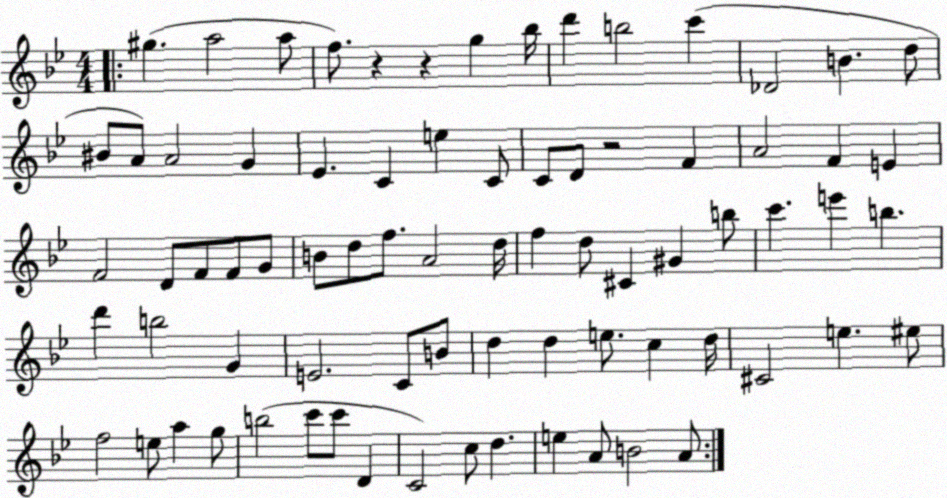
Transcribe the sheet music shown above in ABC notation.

X:1
T:
M:4/4
L:1/8
K:Bb
|: (^g3 a4 a | f3/2) z2 z2 g2 b/2 | d'2 =b4 (c'2 | _D4 =B3 =d |
^B A) A4 G2 | E3 C2 =e2 C | C D z4 F2 | A4 F2 =E2 |
F4 D F F G | =B d f3/2 A4 d/2 | f2 d ^C2 ^G2 =b | c'3 =e'2 =b3 |
d'2 =b4 G2 | =E6 C =B | d2 d2 =e3/2 c2 d/2 | ^C4 =e3 ^e |
f4 =e a2 g | (=b4 c' c' D2 | C4) c d3 | =e2 A =B4 A :|